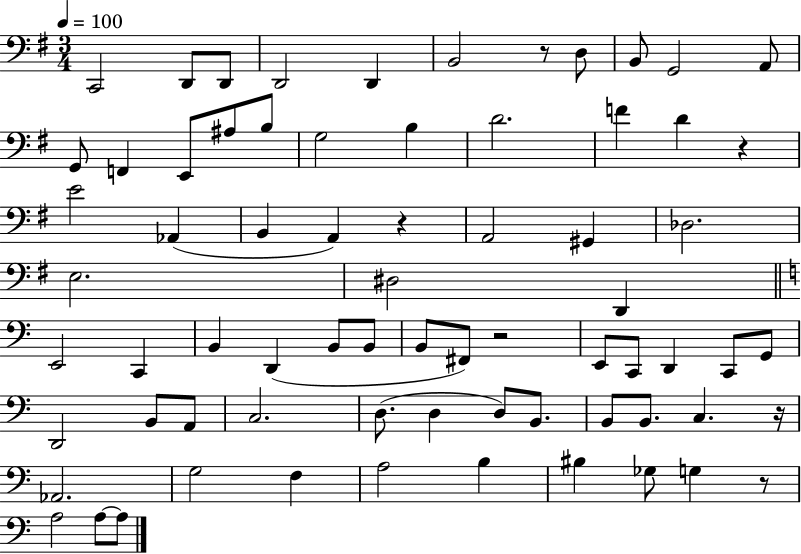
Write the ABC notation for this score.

X:1
T:
M:3/4
L:1/8
Q:1/4=100
K:G clef=bass
C,,4 D,, D,, | D,,4 D,,2 | B,,4 z D, | B,, G,,4 A,, |
G,, =F,,2 E,, ^A, B, | G,4 B,2 | D6 | =F2 D2 z2 |
E4 (_A,,2 | B,,2 A,,2) z2 | A,,4 ^G,,2 | _D,6 |
E,6 | ^D,4 =D,,2 ||
K:C clef=bass
E,,4 C,,2 | B,,2 (D,,2 B,, B,, | B,, ^F,,) z4 | E,, C,, D,,2 C,, G,, |
D,,4 B,, A,, | C,6 | (D,3/2 D,2 D,) B,,3/2 | B,, B,,3/2 C,3 z/2 |
_A,,6 | G,4 F,2 | A,4 B,2 | ^B,2 _G, =G,2 z |
A,4 A,- A, |]